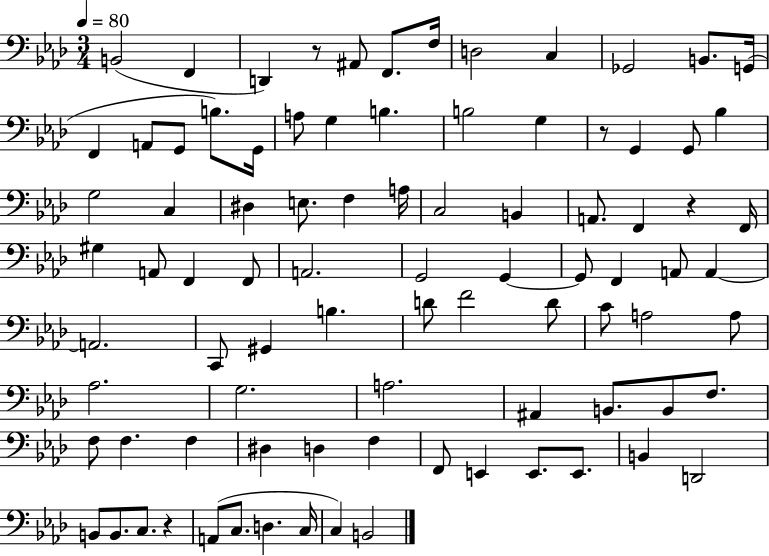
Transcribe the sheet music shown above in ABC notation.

X:1
T:
M:3/4
L:1/8
Q:1/4=80
K:Ab clef=bass
(=B,,4 F,,2 | =D,,2) z ^A,, F,,3/2 F,/2 | =D,4 C,2 | _G,,4 =B,,3/2 (=G,,/2 |
F,,2 =A,, G,, =B,3/2) G,,/2 | =A, G,2 =B,3 | =B,4 G,2 | z G,,2 G,, B,2 |
G,4 C,2 | ^D,2 =E,3/2 F,2 =A,/2 | C,4 =B,,2 | =A,,3/2 F,,2 z2 F,,/2 |
^G,2 =A,, F,,2 F,, | =A,,6 | G,,4 G,,2- | G,, F,,2 =A,, =A,,2- |
=A,,6 | C,, ^G,,2 =B,3 | =D F4 =D | C =A,4 =A, |
A,6 | G,6 | =A,6 | ^A,,2 =B,,3/2 =B,, F,3/2 |
F, F,3 F,2 | ^D,2 =D,2 F,2 | F,, =E,,2 =E,,3/2 =E,,3/2 | =B,,2 =D,,4 |
=B,, =B,,3/2 C,3/2 z2 | (=A,, C,3/2 =D,3 C,/2 | C,2) =B,,4 |]